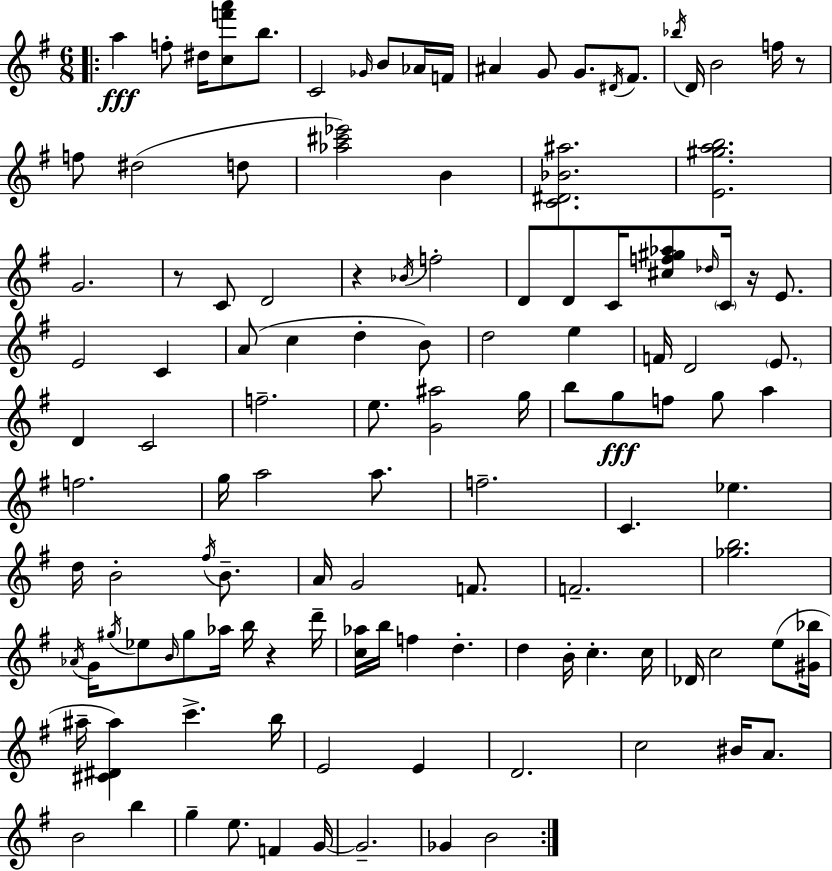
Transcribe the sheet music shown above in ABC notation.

X:1
T:
M:6/8
L:1/8
K:G
|: !fff!a2 .=f ^d/2 [c=f'a'] b3/2 | C4 {_G/2} B _A/2 =F/2 | ^A2 G G3/2 {/^D/2} F3/2 | {/_b/2} D/2 =B4 =f/2 z |
=f (^d4 =d | [_a^c'_e']4) B2 | [C^D_B^a]6 | [E^gab]6 |
G6 | z C D4 | z2 {/_B/2} .=f4 | D D C/2 [^c=f^g_a] {_d/2} =C/2 z/2 E3/2 |
E4 C2 | (A c2 .d2 B) | d4 e2 | =F/2 D4 E3/2 |
D2 C4 | !tenuto!=f6 | e3/2 [G^a]4 g/2 | b !fff!g =f g a2 |
=f6 | g/2 a4 a3/2 | !tenuto!=f6 | C3 _e3 |
d/2 .B4 {/f/2} !tenuto!B3/2 | A/2 G4 =F3/2 | !tenuto!=F6 | [_gb]6 |
{/_A/2} G/2 {/^g/2} _e {B/2} ^g _a/2 b/2 z2 !tenuto!d'/2 | [c_a]/2 b/2 =f2 .d3 | d2 .B/2 .c3 c/2 | _D/2 c4 (e [^G_b]/2 |
!tenuto!^a/2 [^C^D^a]2) !accent!=c'3 b/2 | E4 E2 | D6 | c4 ^B/2 A3/2 |
B4 b2 | !tenuto!g2 e3/2 =F2 G/2- | !tenuto!G6 | _G2 B4 :|